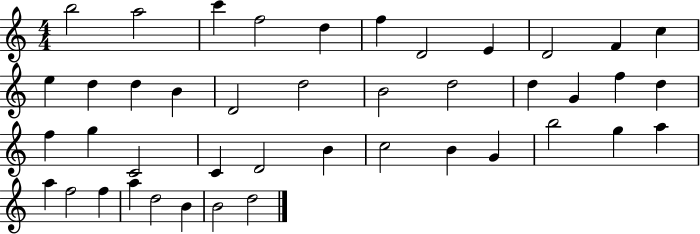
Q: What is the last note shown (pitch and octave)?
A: D5